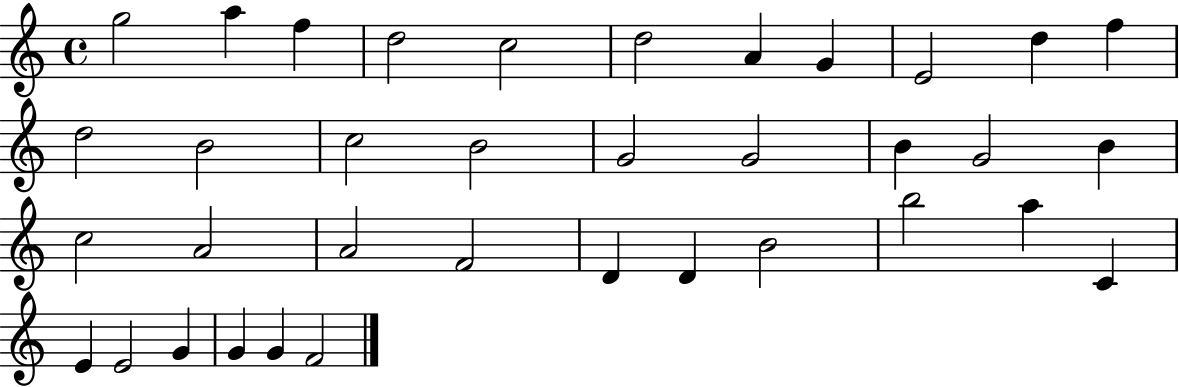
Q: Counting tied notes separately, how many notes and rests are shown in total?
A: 36